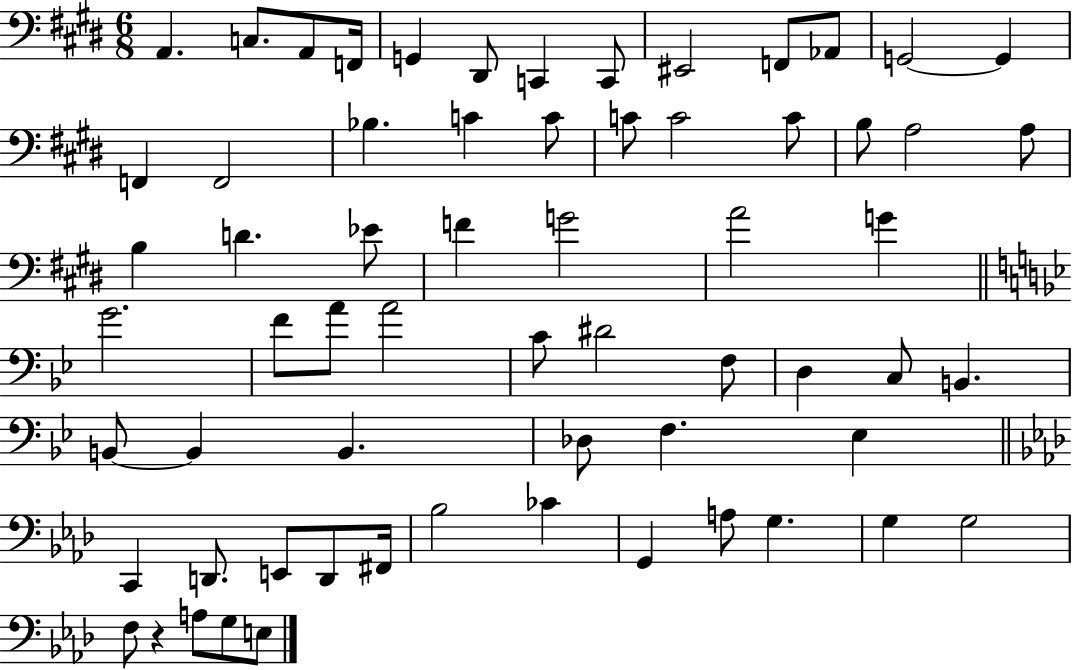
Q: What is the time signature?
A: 6/8